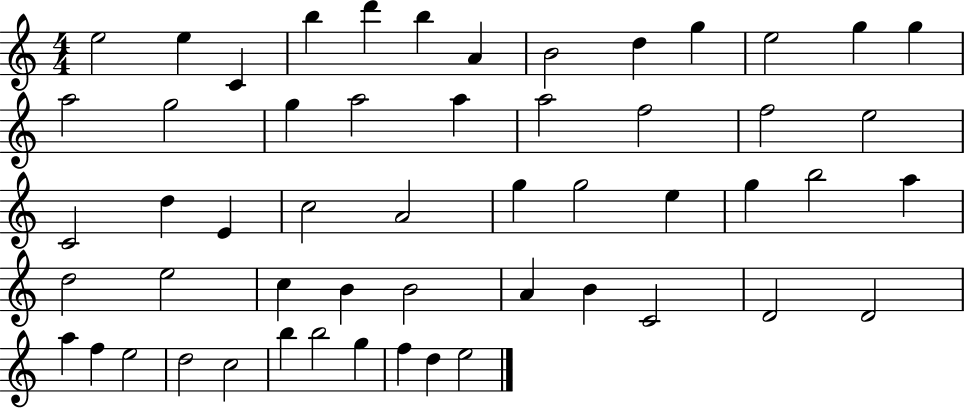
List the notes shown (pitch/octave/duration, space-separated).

E5/h E5/q C4/q B5/q D6/q B5/q A4/q B4/h D5/q G5/q E5/h G5/q G5/q A5/h G5/h G5/q A5/h A5/q A5/h F5/h F5/h E5/h C4/h D5/q E4/q C5/h A4/h G5/q G5/h E5/q G5/q B5/h A5/q D5/h E5/h C5/q B4/q B4/h A4/q B4/q C4/h D4/h D4/h A5/q F5/q E5/h D5/h C5/h B5/q B5/h G5/q F5/q D5/q E5/h